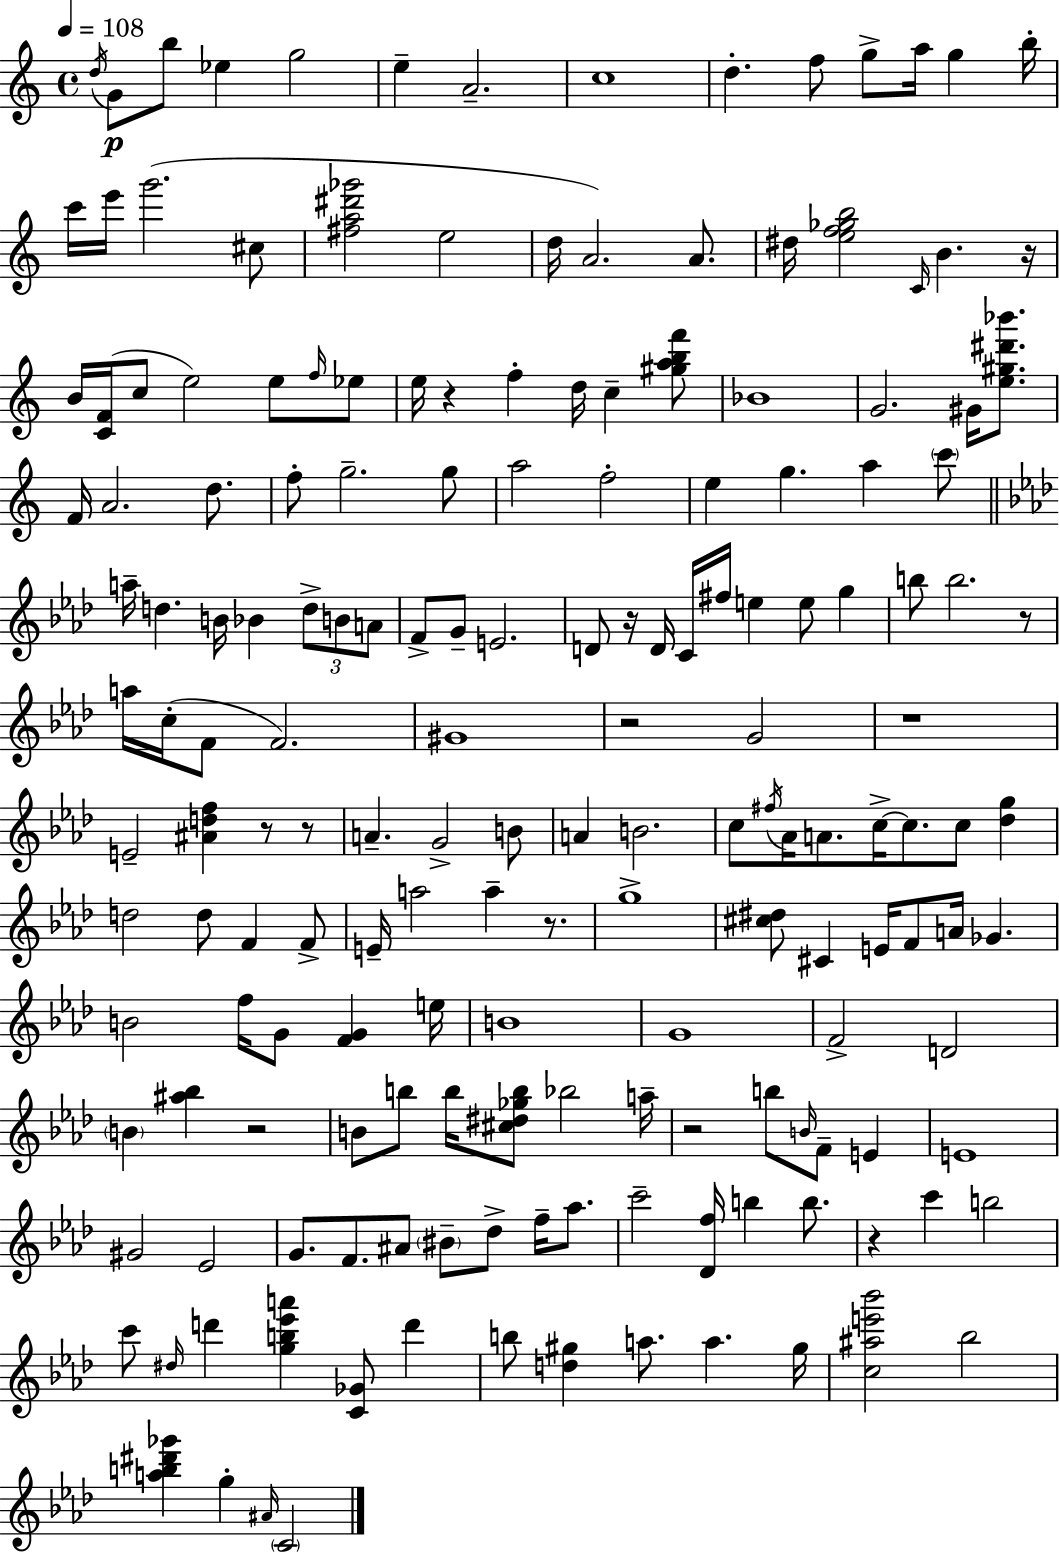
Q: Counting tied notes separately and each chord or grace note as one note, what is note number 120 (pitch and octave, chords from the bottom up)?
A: [A#5,Bb5]